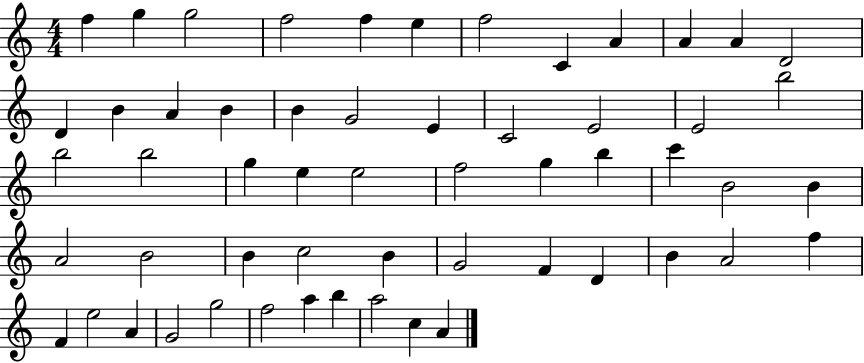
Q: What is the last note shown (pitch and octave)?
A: A4